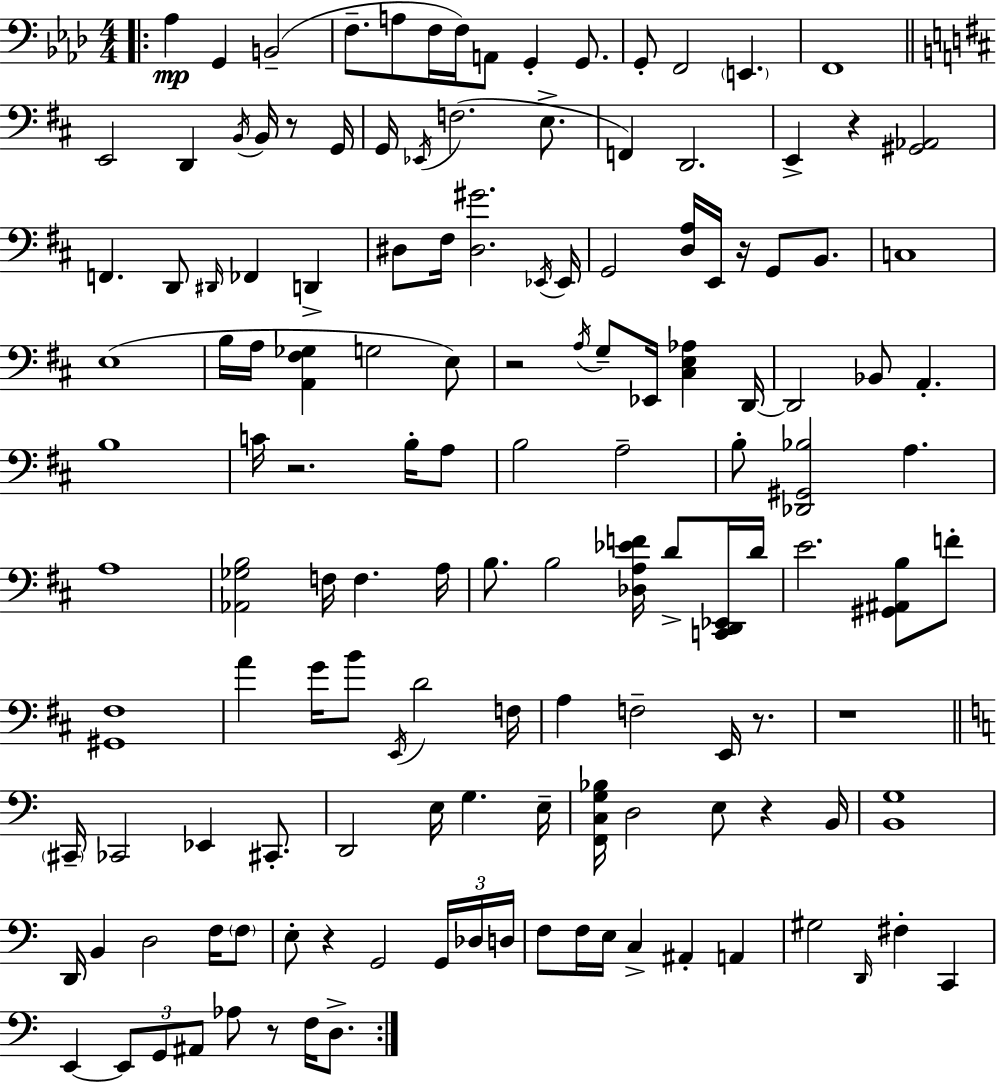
Ab3/q G2/q B2/h F3/e. A3/e F3/s F3/s A2/e G2/q G2/e. G2/e F2/h E2/q. F2/w E2/h D2/q {B2/s} B2/s R/e G2/s G2/s {Eb2/s} F3/h. E3/e. F2/q D2/h. E2/q R/q [G#2,Ab2]/h F2/q. D2/e {D#2/s} Fb2/q D2/q D#3/e F#3/s [D#3,G#4]/h. {Eb2/s} Eb2/s G2/h [D3,A3]/s E2/s R/s G2/e B2/e. C3/w E3/w B3/s A3/s [A2,F#3,Gb3]/q G3/h E3/e R/h {A3/s} G3/e Eb2/s [C#3,E3,Ab3]/q D2/s D2/h Bb2/e A2/q. B3/w C4/s R/h. B3/s A3/e B3/h A3/h B3/e [Db2,G#2,Bb3]/h A3/q. A3/w [Ab2,Gb3,B3]/h F3/s F3/q. A3/s B3/e. B3/h [Db3,A3,Eb4,F4]/s D4/e [C2,D2,Eb2]/s D4/s E4/h. [G#2,A#2,B3]/e F4/e [G#2,F#3]/w A4/q G4/s B4/e {E2/s} D4/h F3/s A3/q F3/h E2/s R/e. R/w C#2/s Cb2/h Eb2/q C#2/e. D2/h E3/s G3/q. E3/s [F2,C3,G3,Bb3]/s D3/h E3/e R/q B2/s [B2,G3]/w D2/s B2/q D3/h F3/s F3/e E3/e R/q G2/h 3(G2/s Db3/s D3/s) F3/e F3/s E3/s C3/q A#2/q A2/q G#3/h {D2/s} F#3/q C2/q E2/q 3(E2/e G2/e A#2/e) Ab3/e R/e F3/s D3/e.